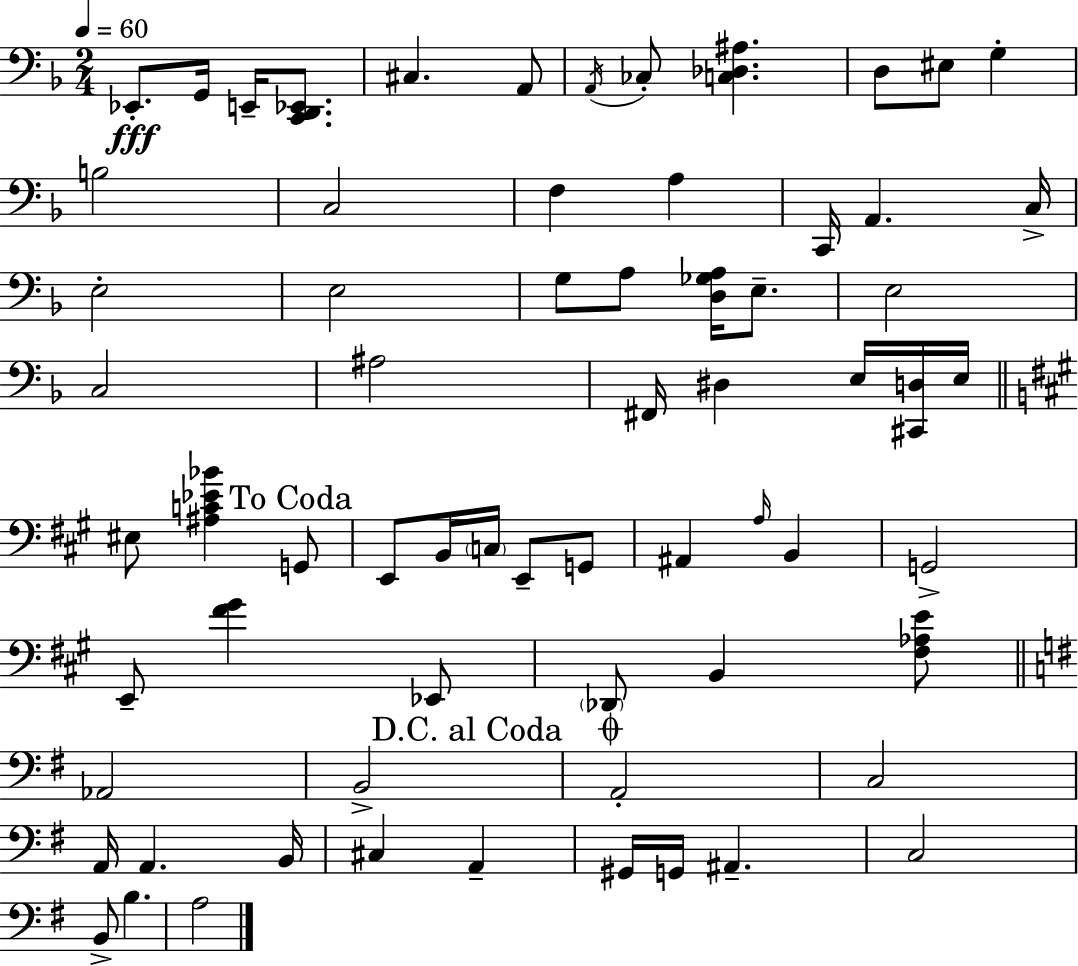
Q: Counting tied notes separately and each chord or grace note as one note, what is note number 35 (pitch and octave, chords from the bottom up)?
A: [A#3,C4,Eb4,Bb4]